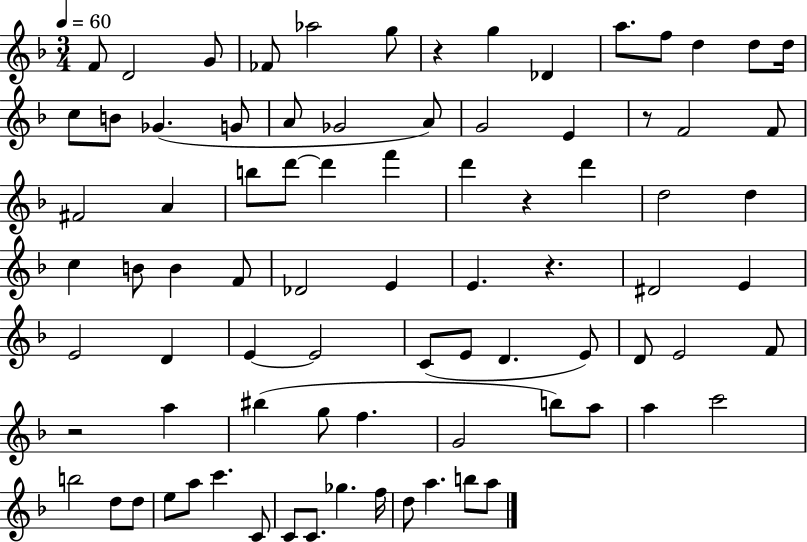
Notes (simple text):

F4/e D4/h G4/e Fb4/e Ab5/h G5/e R/q G5/q Db4/q A5/e. F5/e D5/q D5/e D5/s C5/e B4/e Gb4/q. G4/e A4/e Gb4/h A4/e G4/h E4/q R/e F4/h F4/e F#4/h A4/q B5/e D6/e D6/q F6/q D6/q R/q D6/q D5/h D5/q C5/q B4/e B4/q F4/e Db4/h E4/q E4/q. R/q. D#4/h E4/q E4/h D4/q E4/q E4/h C4/e E4/e D4/q. E4/e D4/e E4/h F4/e R/h A5/q B#5/q G5/e F5/q. G4/h B5/e A5/e A5/q C6/h B5/h D5/e D5/e E5/e A5/e C6/q. C4/e C4/e C4/e. Gb5/q. F5/s D5/e A5/q. B5/e A5/e